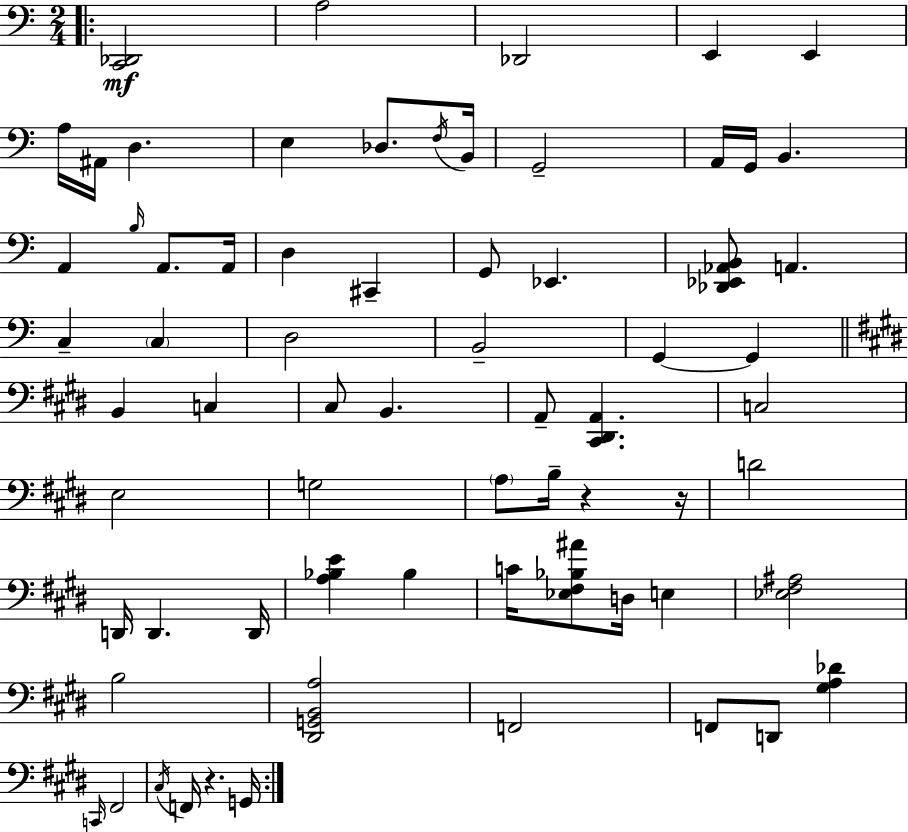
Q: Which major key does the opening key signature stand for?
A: C major